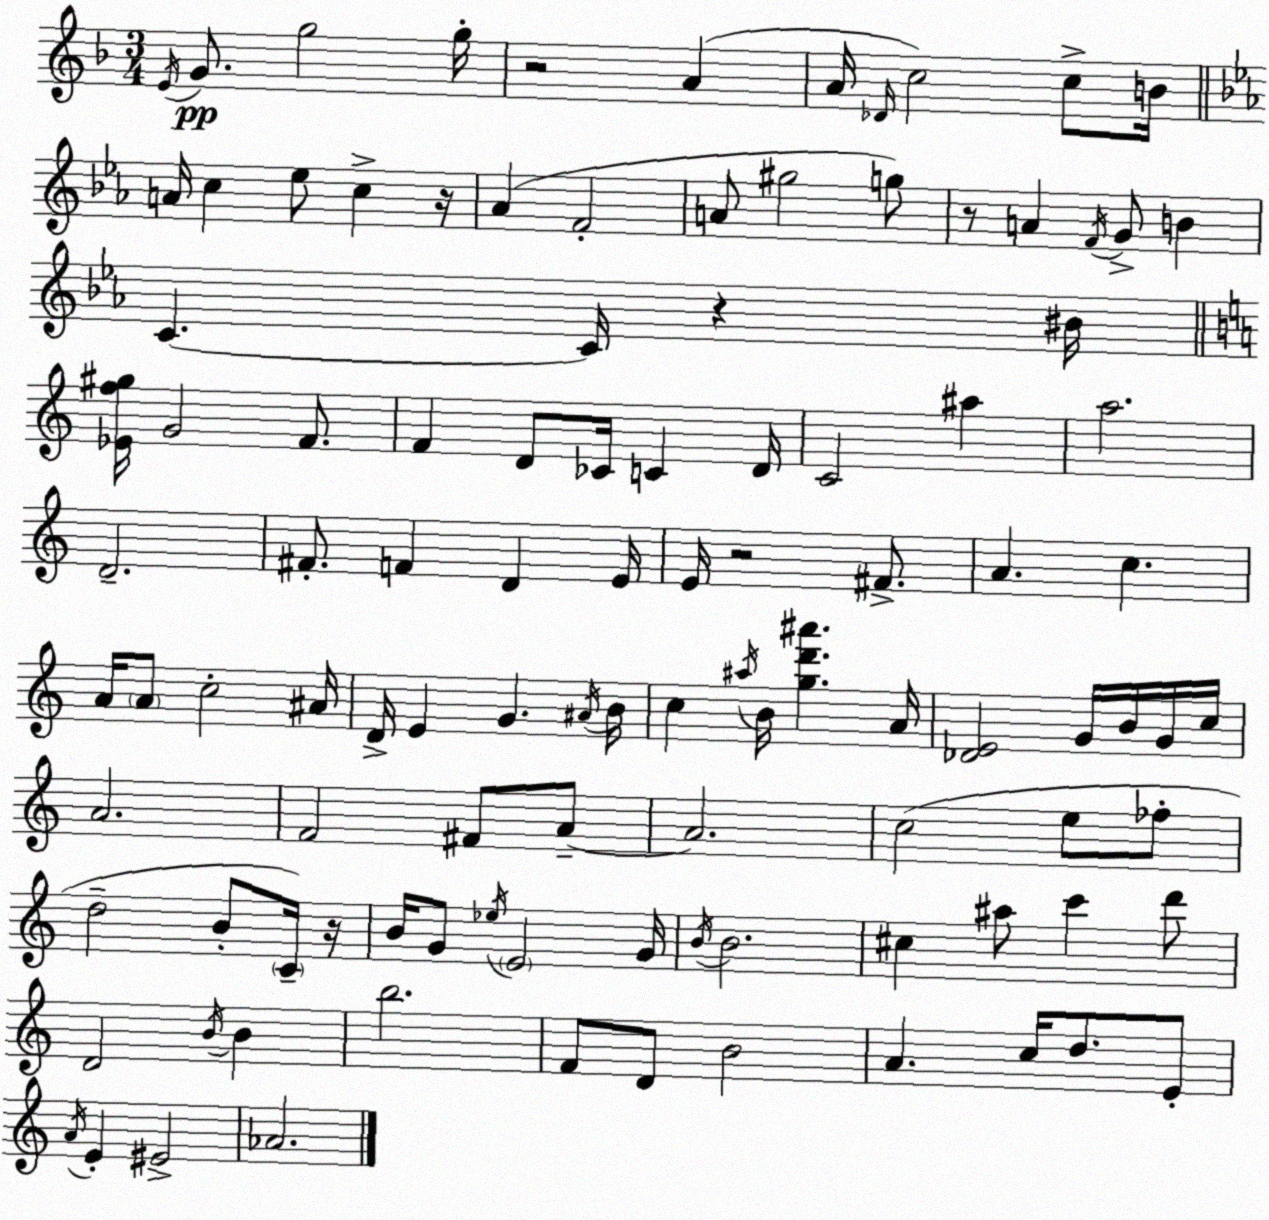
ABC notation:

X:1
T:
M:3/4
L:1/8
K:F
{/E/2} !pp!G3/2 g4 .g/2 | z4 (A2 | A/2 {_D/2} c4) !accent!c =B/2 ||
K:Eb
=A/2 c2 e !accent!c2 z/2 | (A2 .F4 | =A ^g4 =g) | z =A2 {/F/2} !accent!G =B2 |
C3- C/2 z2 ^B/2 ||
K:C
[_Ef^g]/2 =G4 F3/2 | F2 D _C/2 =C2 D/2 | C4 ^a2 | a6 |
!tenuto!D6 | .^F3/2 =F2 D2 E/2 | E/2 z4 !accent!^F3/2 | A3 c3 |
A/2 A .c4 ^A/2 | !accent!D/2 E2 G3 {/^A/2} B/2 | c2 {/^a/2} B/2 [gd'^a']3 =A/2 | [_DE]4 G/2 B/2 G/2 c/2 |
A6 | F4 ^F !tenuto!A- | A6 | (c4 e ._f |
!tenuto!d4 .B !tenuto!C/2) z/2 | B/2 G {/_e/2} =E4 G/2 | {/B/2} B6 | ^c2 ^a =c'2 d' |
D4 {/B/2} B2 | b6 | F D B4 | A3 c/2 d3/2 .E |
{/A/2} .E2 !accent!^E4 | _A6 |]